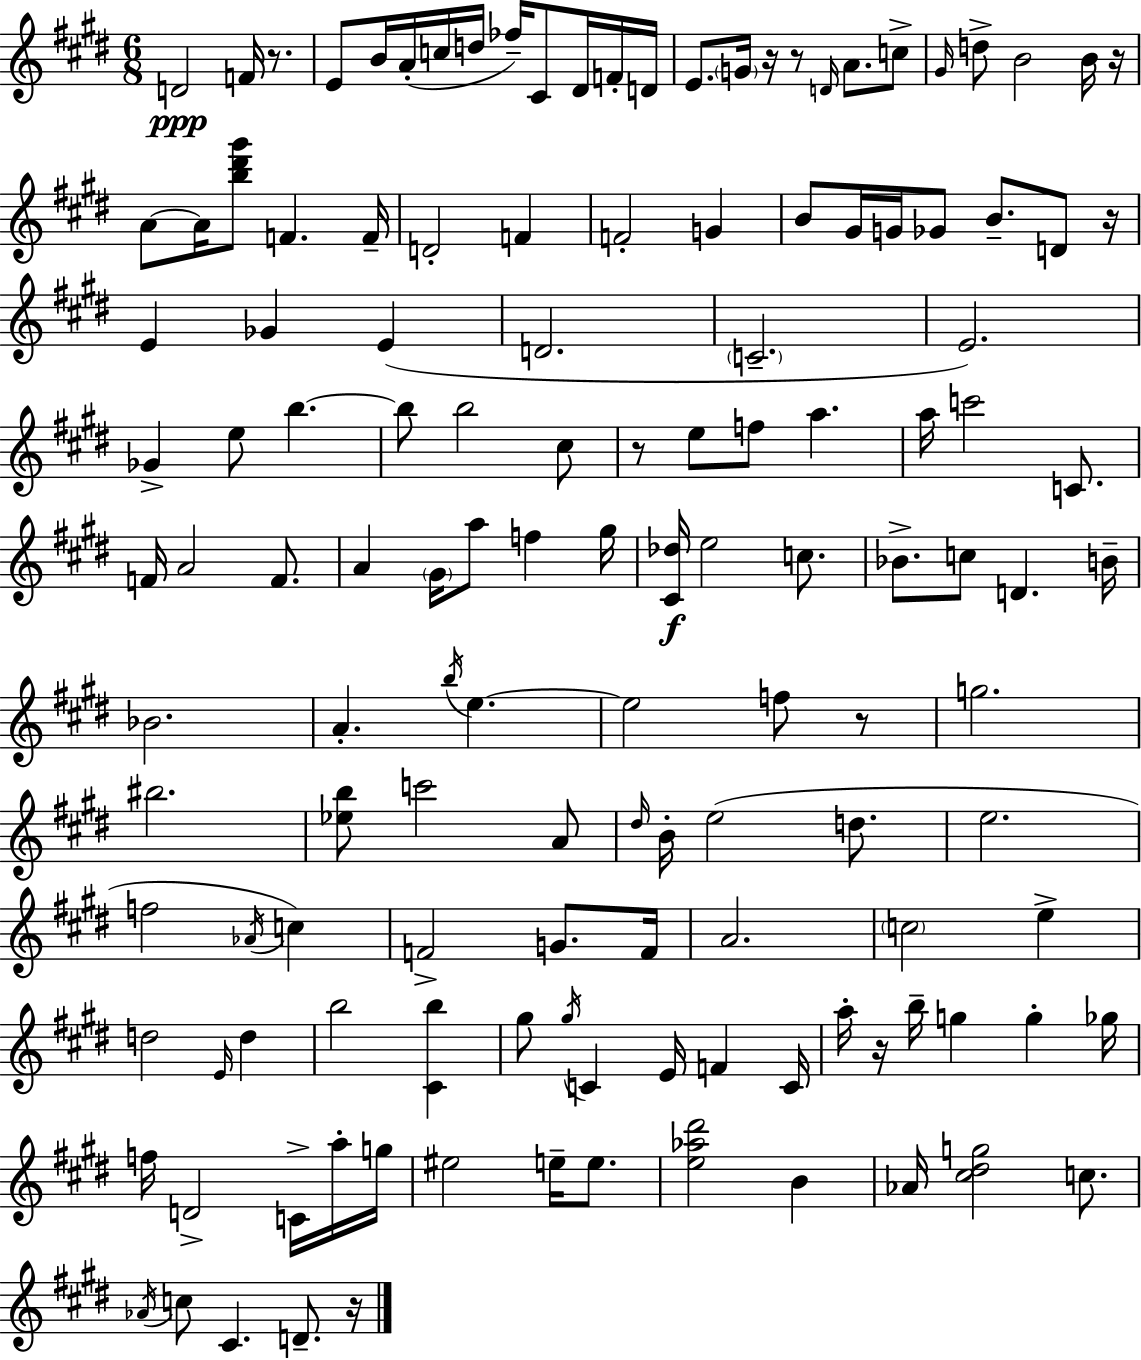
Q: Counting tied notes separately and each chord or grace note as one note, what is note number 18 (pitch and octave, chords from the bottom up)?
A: G#4